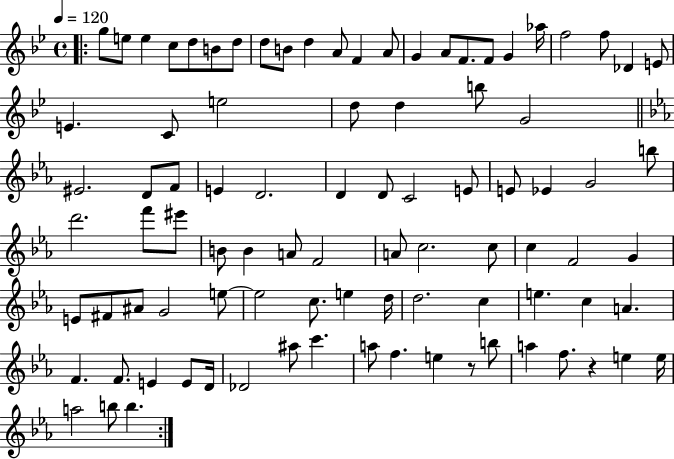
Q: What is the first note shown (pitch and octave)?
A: G5